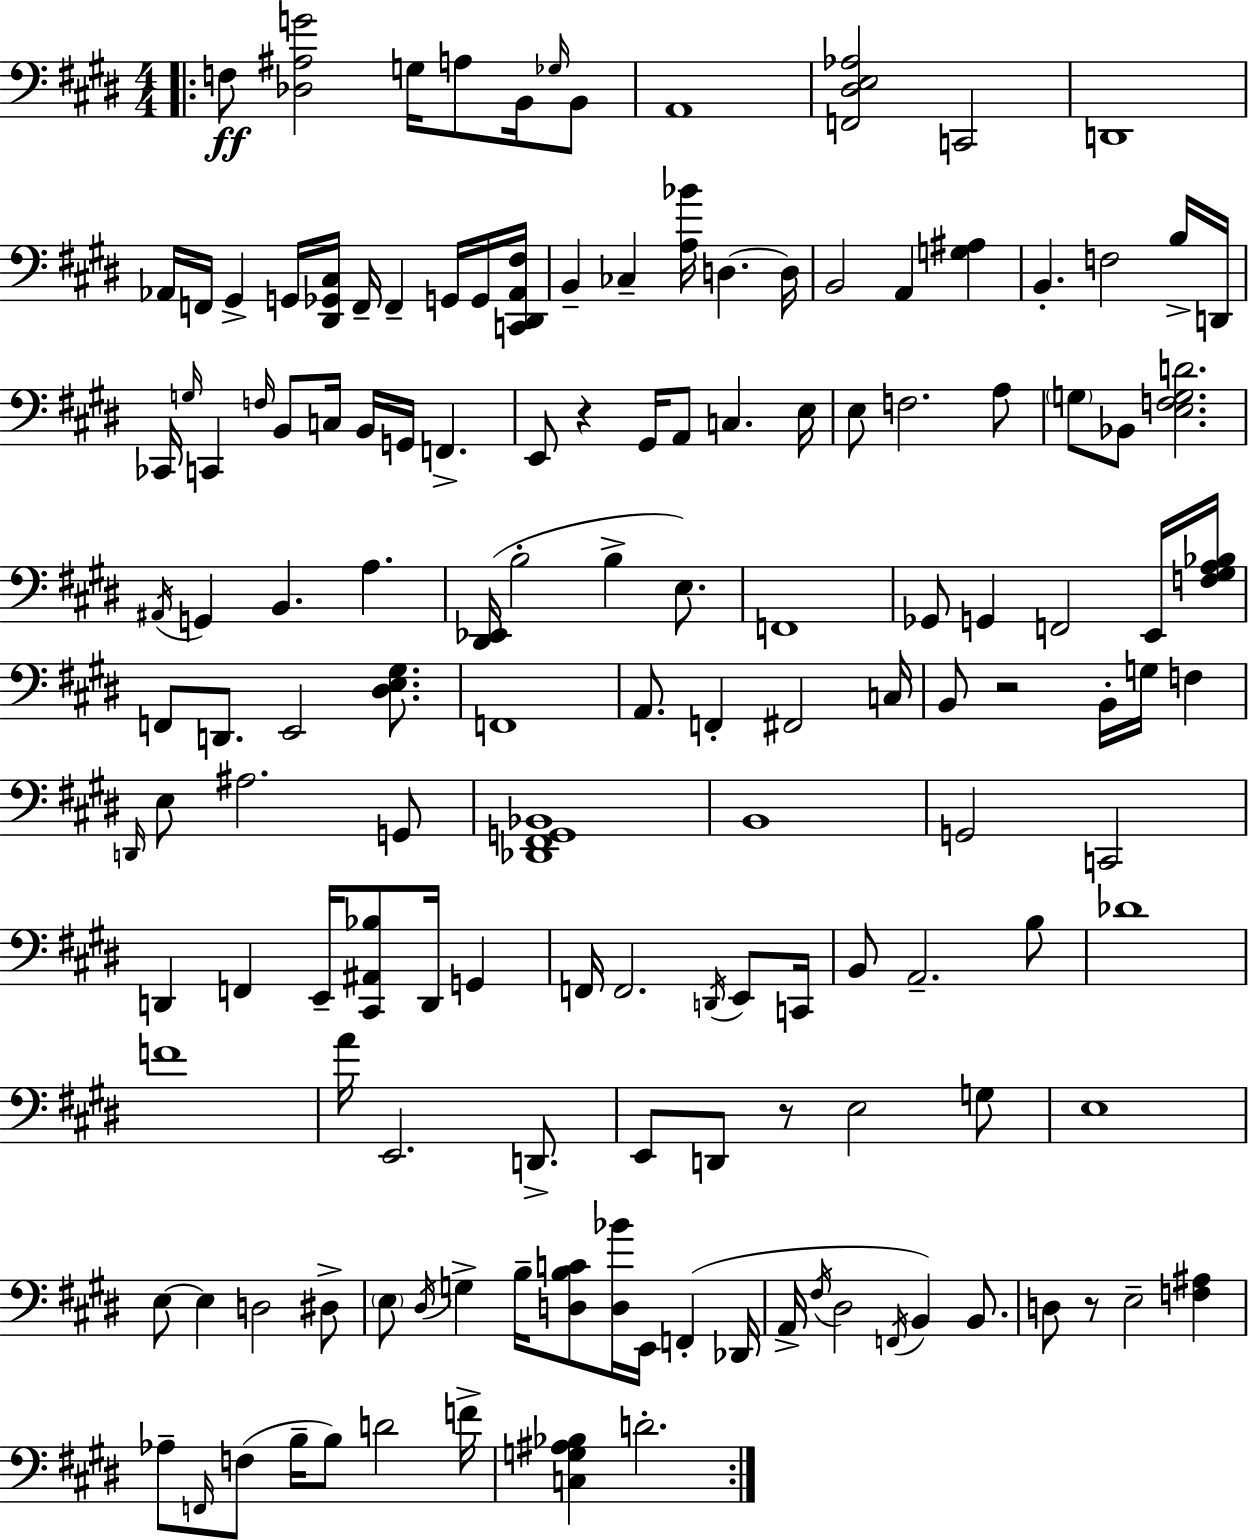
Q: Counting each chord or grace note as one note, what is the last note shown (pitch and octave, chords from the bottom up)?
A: D4